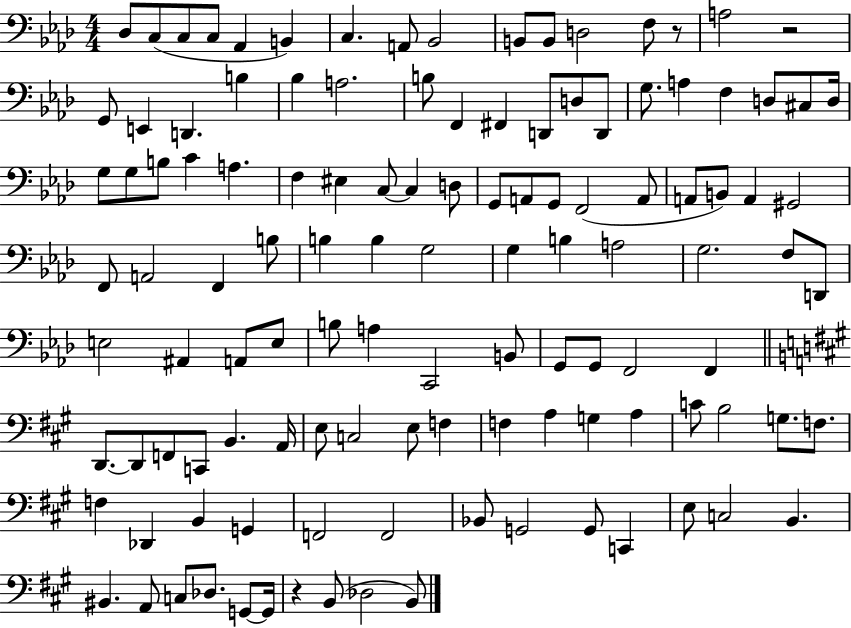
{
  \clef bass
  \numericTimeSignature
  \time 4/4
  \key aes \major
  des8 c8( c8 c8 aes,4 b,4) | c4. a,8 bes,2 | b,8 b,8 d2 f8 r8 | a2 r2 | \break g,8 e,4 d,4. b4 | bes4 a2. | b8 f,4 fis,4 d,8 d8 d,8 | g8. a4 f4 d8 cis8 d16 | \break g8 g8 b8 c'4 a4. | f4 eis4 c8~ c4 d8 | g,8 a,8 g,8 f,2( a,8 | a,8 b,8) a,4 gis,2 | \break f,8 a,2 f,4 b8 | b4 b4 g2 | g4 b4 a2 | g2. f8 d,8 | \break e2 ais,4 a,8 e8 | b8 a4 c,2 b,8 | g,8 g,8 f,2 f,4 | \bar "||" \break \key a \major d,8.~ d,8 f,8 c,8 b,4. a,16 | e8 c2 e8 f4 | f4 a4 g4 a4 | c'8 b2 g8. f8. | \break f4 des,4 b,4 g,4 | f,2 f,2 | bes,8 g,2 g,8 c,4 | e8 c2 b,4. | \break bis,4. a,8 c8 des8. g,8~ g,16 | r4 b,8( des2 b,8) | \bar "|."
}